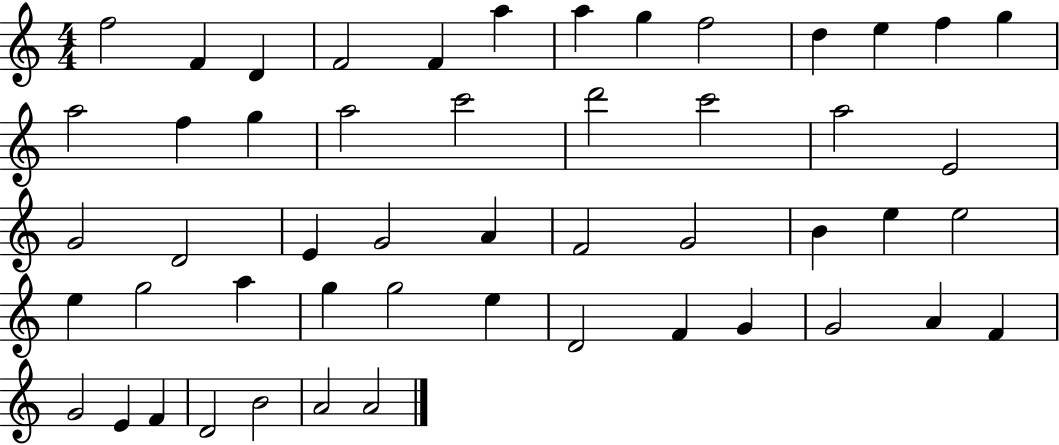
F5/h F4/q D4/q F4/h F4/q A5/q A5/q G5/q F5/h D5/q E5/q F5/q G5/q A5/h F5/q G5/q A5/h C6/h D6/h C6/h A5/h E4/h G4/h D4/h E4/q G4/h A4/q F4/h G4/h B4/q E5/q E5/h E5/q G5/h A5/q G5/q G5/h E5/q D4/h F4/q G4/q G4/h A4/q F4/q G4/h E4/q F4/q D4/h B4/h A4/h A4/h